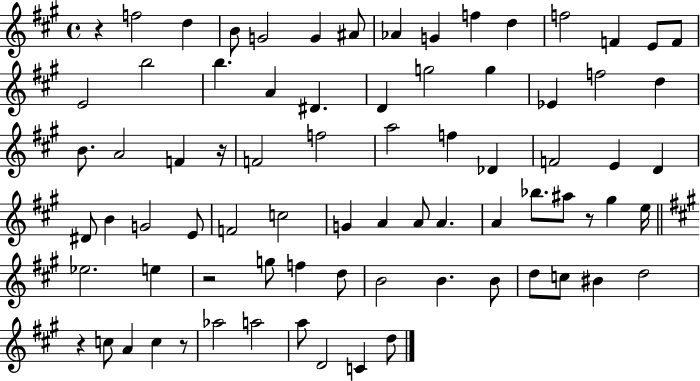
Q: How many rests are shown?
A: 6